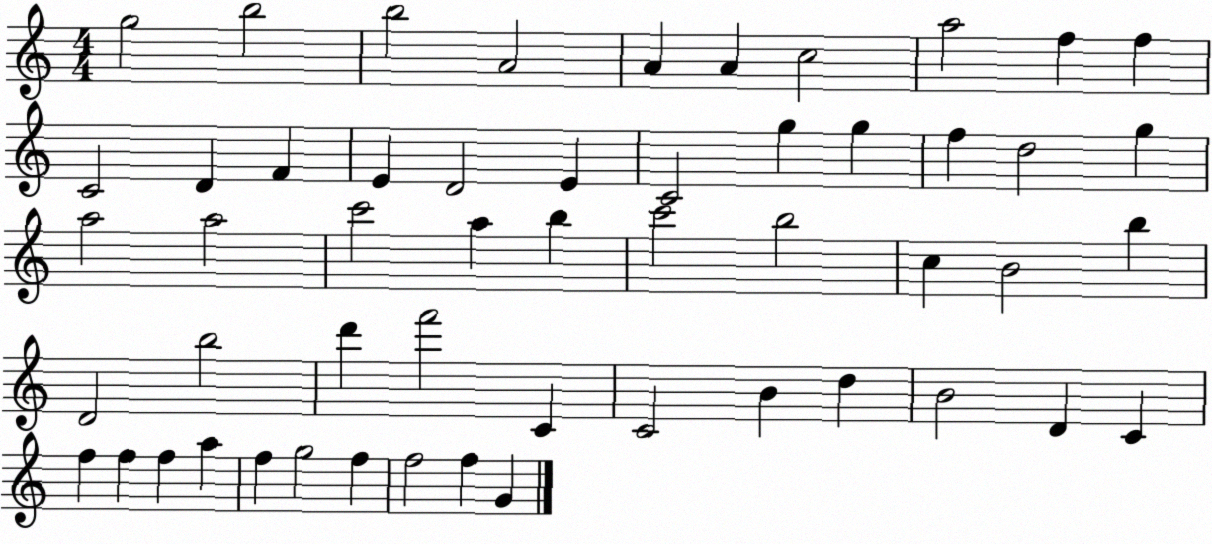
X:1
T:
M:4/4
L:1/8
K:C
g4 b4 | b4 A4 | A2 A2 c4 | a4 f2 f2 |
C4 D2 F2 | E2 D4 E2 | C4 g2 g2 | f2 d4 g2 |
a4 a4 | c'4 a2 b2 | c'4 b4 | c2 B4 b2 |
D4 b4 | d'2 f'4 C2 | C4 B2 d2 | B4 D2 C2 |
f2 f2 f2 a2 | f2 g4 f2 | f4 f2 G2 |]